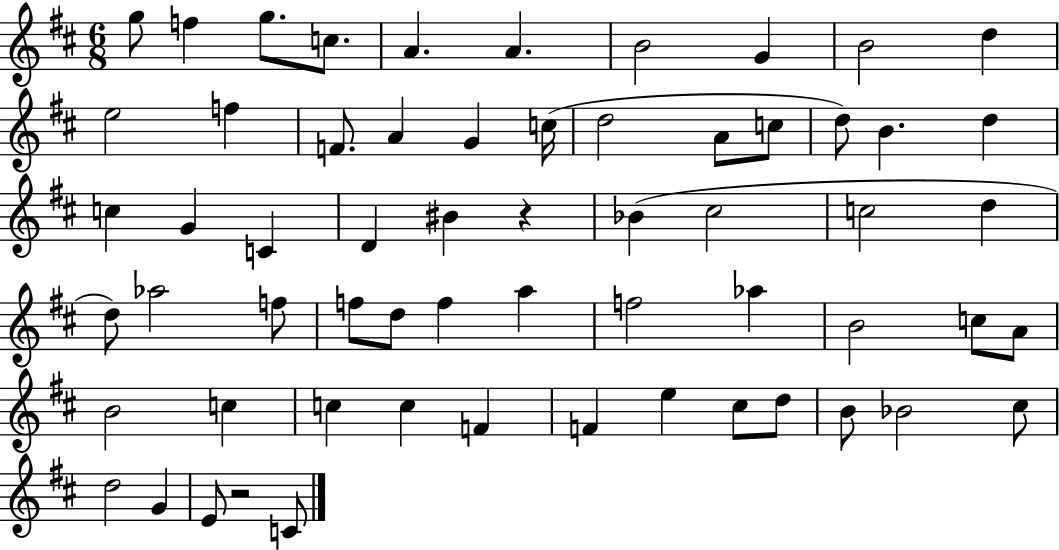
G5/e F5/q G5/e. C5/e. A4/q. A4/q. B4/h G4/q B4/h D5/q E5/h F5/q F4/e. A4/q G4/q C5/s D5/h A4/e C5/e D5/e B4/q. D5/q C5/q G4/q C4/q D4/q B#4/q R/q Bb4/q C#5/h C5/h D5/q D5/e Ab5/h F5/e F5/e D5/e F5/q A5/q F5/h Ab5/q B4/h C5/e A4/e B4/h C5/q C5/q C5/q F4/q F4/q E5/q C#5/e D5/e B4/e Bb4/h C#5/e D5/h G4/q E4/e R/h C4/e